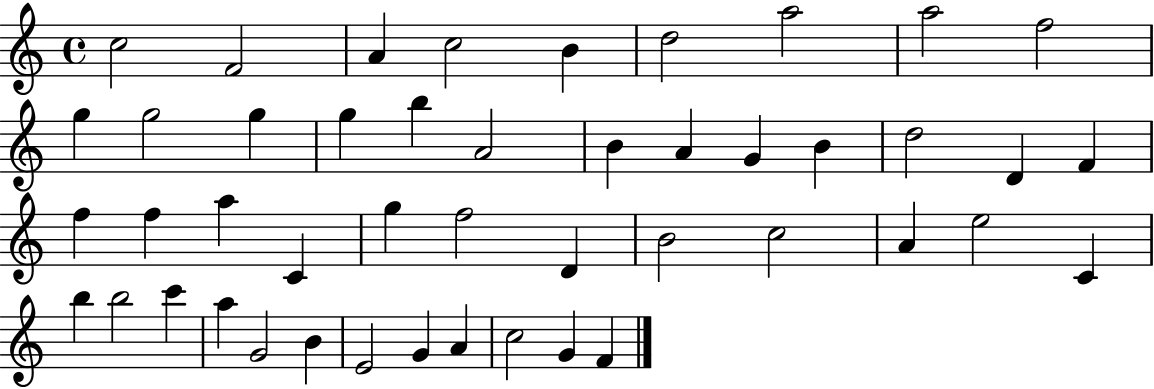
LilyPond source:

{
  \clef treble
  \time 4/4
  \defaultTimeSignature
  \key c \major
  c''2 f'2 | a'4 c''2 b'4 | d''2 a''2 | a''2 f''2 | \break g''4 g''2 g''4 | g''4 b''4 a'2 | b'4 a'4 g'4 b'4 | d''2 d'4 f'4 | \break f''4 f''4 a''4 c'4 | g''4 f''2 d'4 | b'2 c''2 | a'4 e''2 c'4 | \break b''4 b''2 c'''4 | a''4 g'2 b'4 | e'2 g'4 a'4 | c''2 g'4 f'4 | \break \bar "|."
}